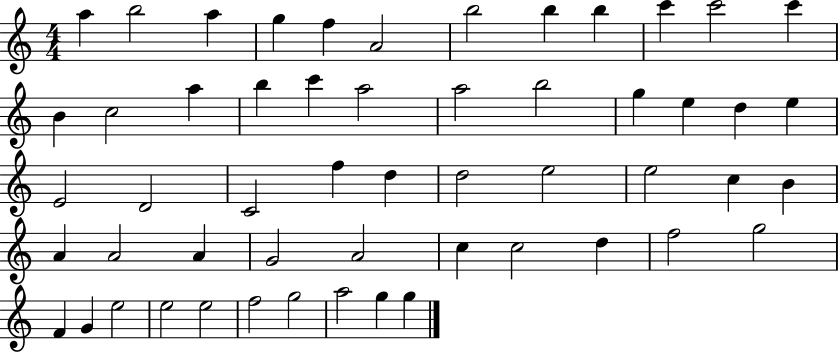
{
  \clef treble
  \numericTimeSignature
  \time 4/4
  \key c \major
  a''4 b''2 a''4 | g''4 f''4 a'2 | b''2 b''4 b''4 | c'''4 c'''2 c'''4 | \break b'4 c''2 a''4 | b''4 c'''4 a''2 | a''2 b''2 | g''4 e''4 d''4 e''4 | \break e'2 d'2 | c'2 f''4 d''4 | d''2 e''2 | e''2 c''4 b'4 | \break a'4 a'2 a'4 | g'2 a'2 | c''4 c''2 d''4 | f''2 g''2 | \break f'4 g'4 e''2 | e''2 e''2 | f''2 g''2 | a''2 g''4 g''4 | \break \bar "|."
}